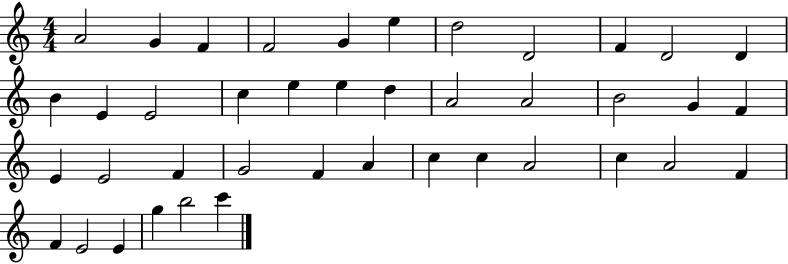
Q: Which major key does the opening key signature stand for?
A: C major